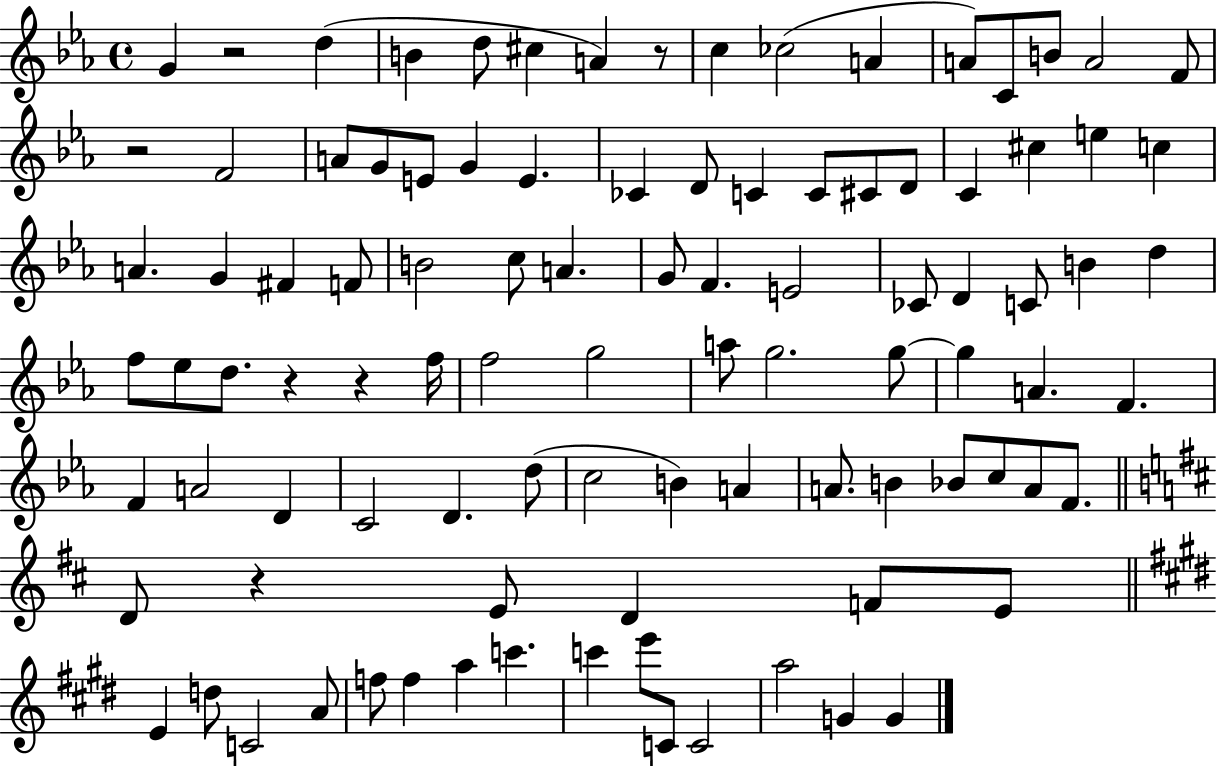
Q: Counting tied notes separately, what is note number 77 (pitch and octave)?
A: E4